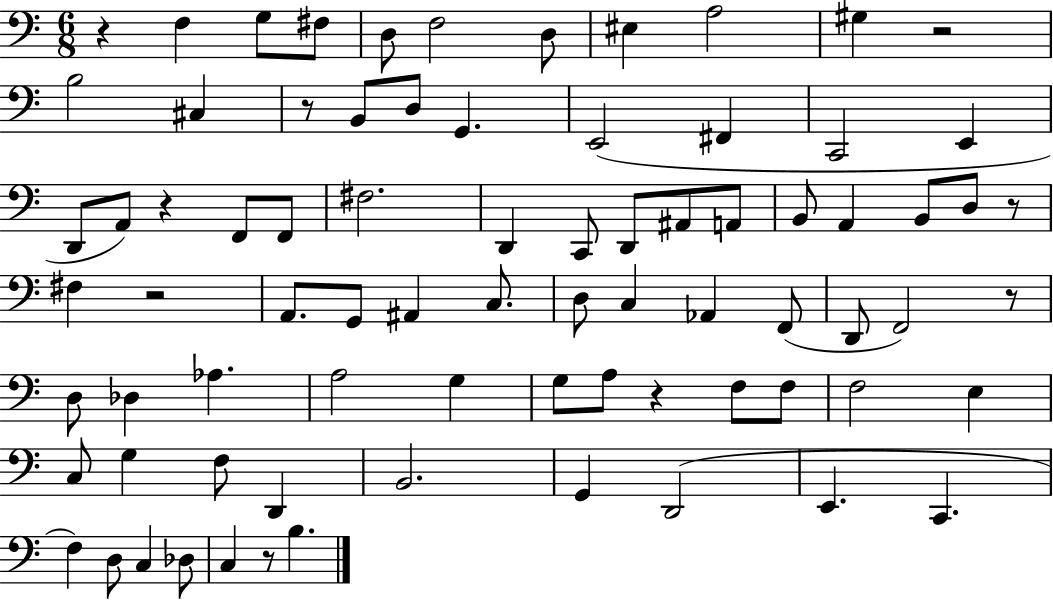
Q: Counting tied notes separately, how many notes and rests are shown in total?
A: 78